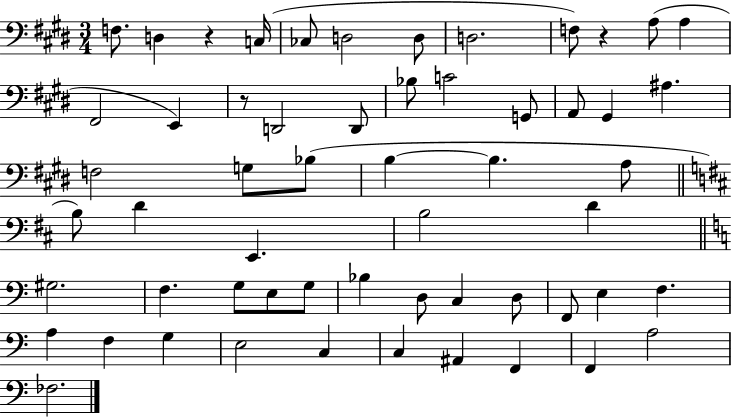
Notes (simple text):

F3/e. D3/q R/q C3/s Cb3/e D3/h D3/e D3/h. F3/e R/q A3/e A3/q F#2/h E2/q R/e D2/h D2/e Bb3/e C4/h G2/e A2/e G#2/q A#3/q. F3/h G3/e Bb3/e B3/q B3/q. A3/e B3/e D4/q E2/q. B3/h D4/q G#3/h. F3/q. G3/e E3/e G3/e Bb3/q D3/e C3/q D3/e F2/e E3/q F3/q. A3/q F3/q G3/q E3/h C3/q C3/q A#2/q F2/q F2/q A3/h Fb3/h.